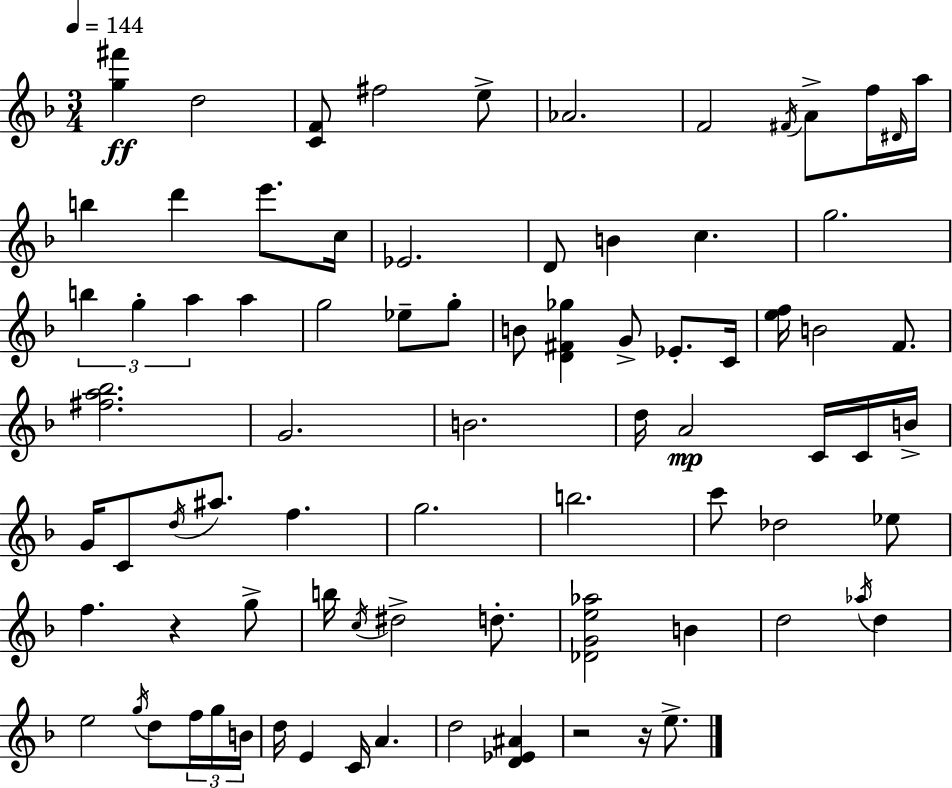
X:1
T:
M:3/4
L:1/8
Q:1/4=144
K:Dm
!ff![g^f']2 d4 | [CF] ^f4 !accent!e | _A6 | F4 {/^F/2} !accent!A =f/2 {^D/2} a/2 |
=b2 d'2 e'3/2 c/2 | _E6 | D =B2 c3 | g6 |
(3=b2 .g2 a2 a2 | g4 !tenuto!_e .g | =B [D^F_g]2 !accent!=G ._E3/2 C/2 | [ef]/2 =B4 F3/2 |
[^fab]6 | G6 | =B6 | d/2 !mp!A4 C/2 C/2 !accent!=B/2 |
G/2 C {/d/2} ^a3/2 f3 | g6 | =b6 | c' _d4 _e |
f3 z2 !accent!g | =b/2 {/c/2} !accent!^d4 .=d3/2 | [_DGe_a]4 =B2 | d4 {/_a/2} d2 |
e4 {/g/2} d (3f/2 g/2 =B/2 | d/2 E2 C/2 A3 | d4 [D_E^A]2 | z4 z/2 !accent!e3/2 |]